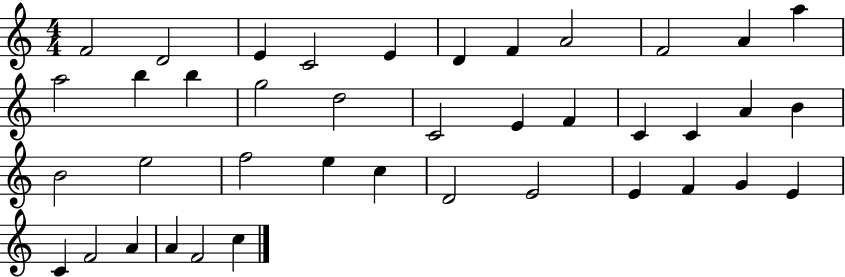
{
  \clef treble
  \numericTimeSignature
  \time 4/4
  \key c \major
  f'2 d'2 | e'4 c'2 e'4 | d'4 f'4 a'2 | f'2 a'4 a''4 | \break a''2 b''4 b''4 | g''2 d''2 | c'2 e'4 f'4 | c'4 c'4 a'4 b'4 | \break b'2 e''2 | f''2 e''4 c''4 | d'2 e'2 | e'4 f'4 g'4 e'4 | \break c'4 f'2 a'4 | a'4 f'2 c''4 | \bar "|."
}